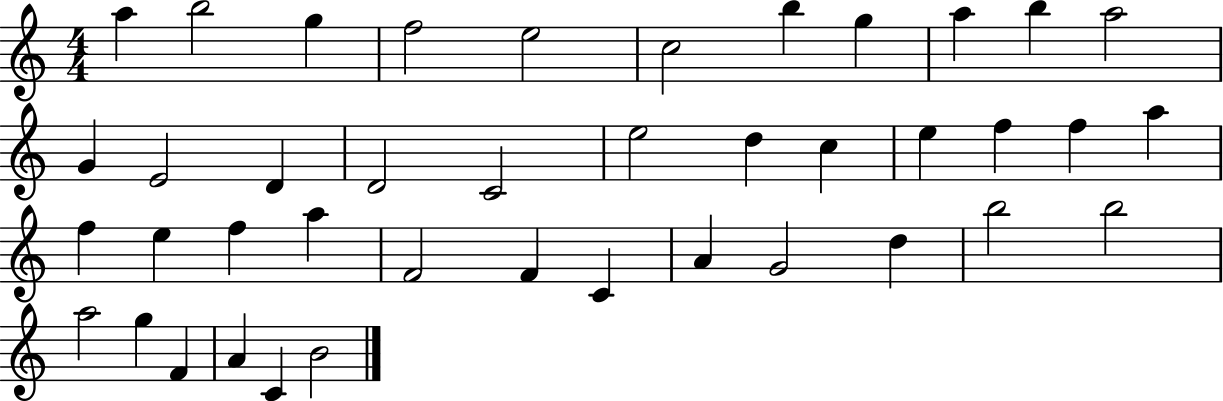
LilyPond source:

{
  \clef treble
  \numericTimeSignature
  \time 4/4
  \key c \major
  a''4 b''2 g''4 | f''2 e''2 | c''2 b''4 g''4 | a''4 b''4 a''2 | \break g'4 e'2 d'4 | d'2 c'2 | e''2 d''4 c''4 | e''4 f''4 f''4 a''4 | \break f''4 e''4 f''4 a''4 | f'2 f'4 c'4 | a'4 g'2 d''4 | b''2 b''2 | \break a''2 g''4 f'4 | a'4 c'4 b'2 | \bar "|."
}